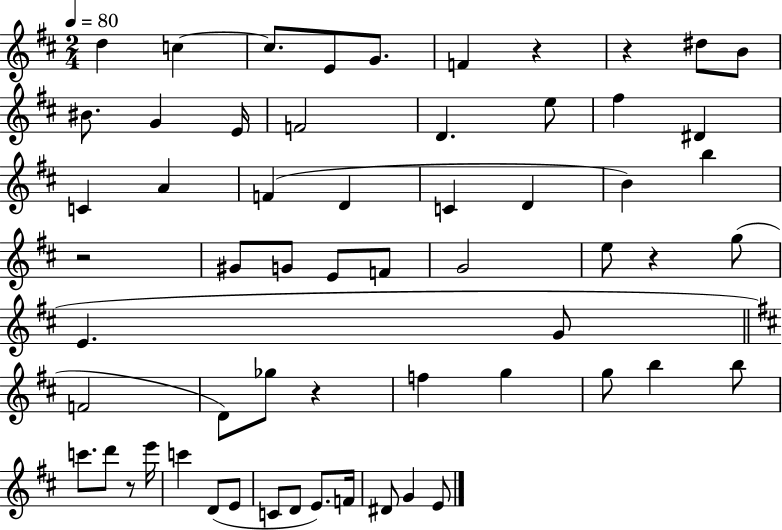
{
  \clef treble
  \numericTimeSignature
  \time 2/4
  \key d \major
  \tempo 4 = 80
  d''4 c''4~ | c''8. e'8 g'8. | f'4 r4 | r4 dis''8 b'8 | \break bis'8. g'4 e'16 | f'2 | d'4. e''8 | fis''4 dis'4 | \break c'4 a'4 | f'4( d'4 | c'4 d'4 | b'4) b''4 | \break r2 | gis'8 g'8 e'8 f'8 | g'2 | e''8 r4 g''8( | \break e'4. g'8 | \bar "||" \break \key b \minor f'2 | d'8) ges''8 r4 | f''4 g''4 | g''8 b''4 b''8 | \break c'''8. d'''8 r8 e'''16 | c'''4 d'8( e'8 | c'8 d'8 e'8.) f'16 | dis'8 g'4 e'8 | \break \bar "|."
}